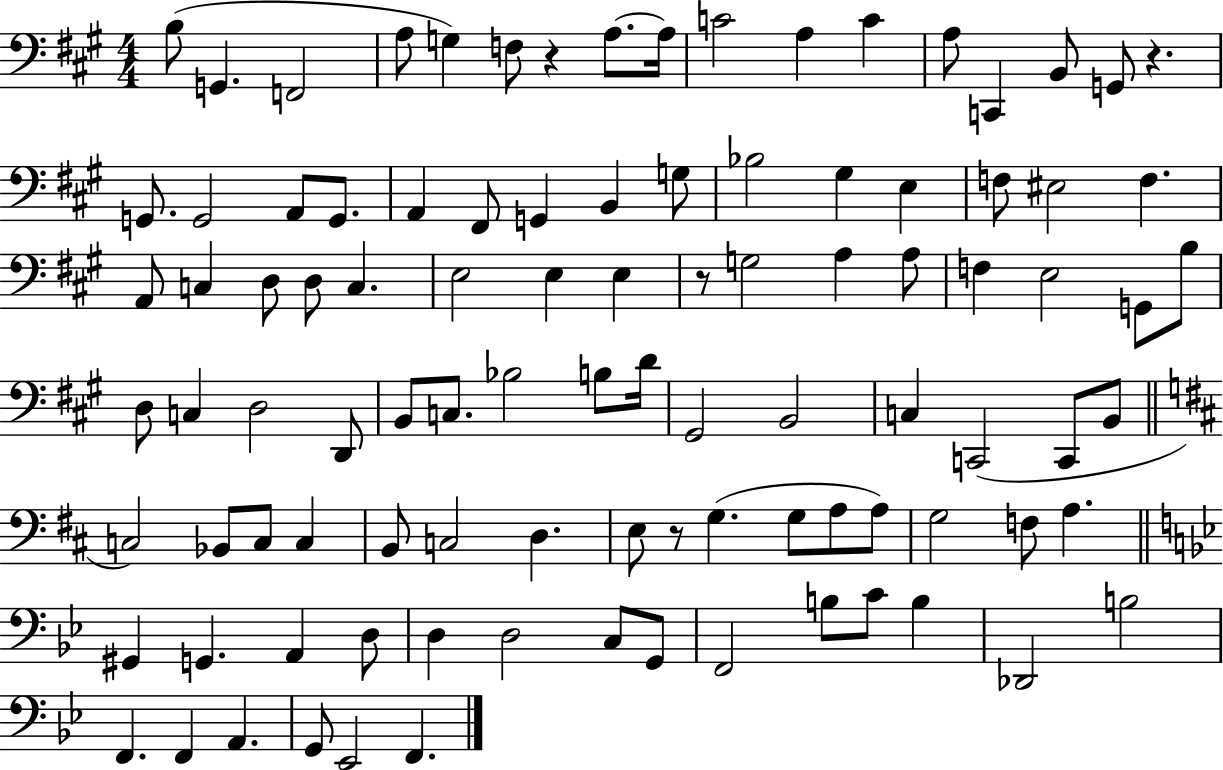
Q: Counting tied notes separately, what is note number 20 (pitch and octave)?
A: A2